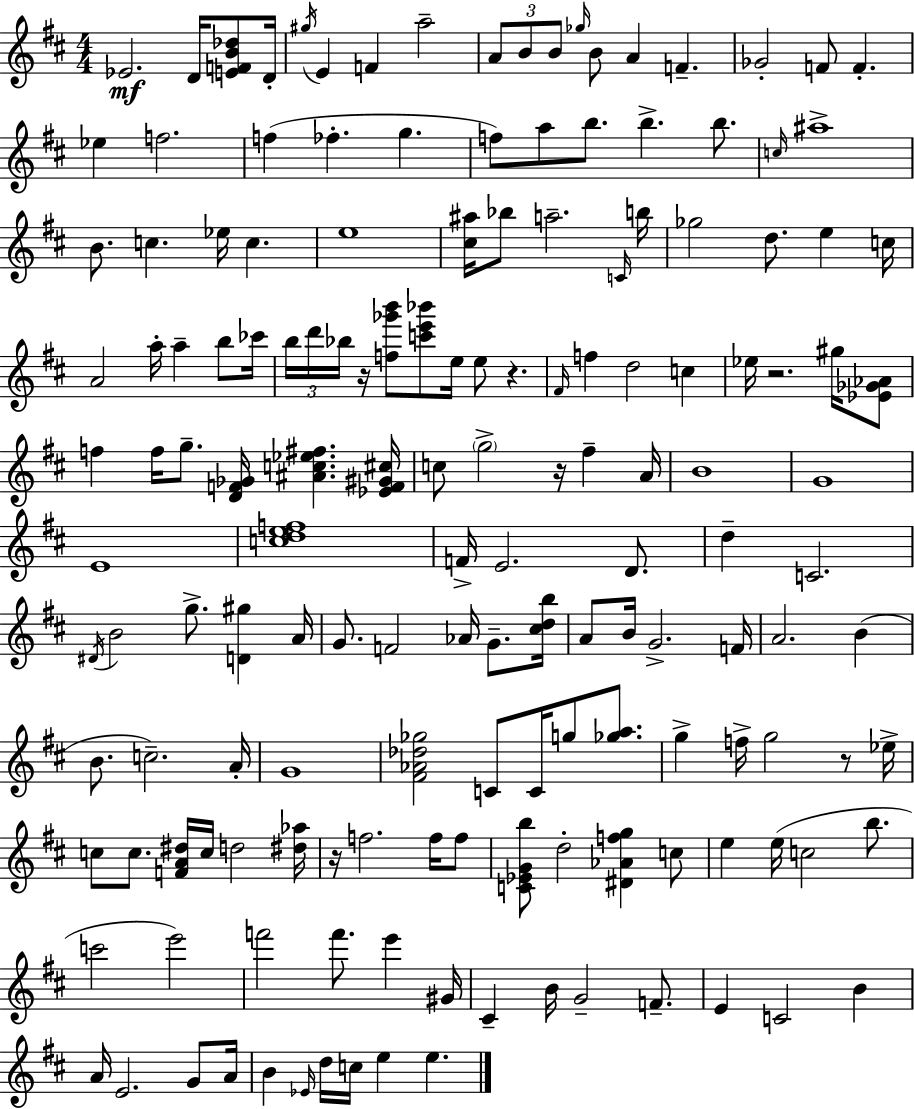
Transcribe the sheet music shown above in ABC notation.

X:1
T:
M:4/4
L:1/8
K:D
!mf!_E6 D/2 [=E=FB_d] .=D/2 | {/^g/2} E2 =F2 !tenuto!a4 | (3A B B {_g/2} B A2 !tenuto!=F3 | ._G4 =F .=F3 |
_e2 =f6 | (=f2 ._f3 g3 | =f) a b3/2 !accent!b3 b3/2 | {=c/2} !accent!^a8 |
B3/2 =c3 _e/2 =c3 | e8 | [c^a]/2 _b !tenuto!=a6 {=C/2} =b/2 | _g4 d3/2 e2 =c/2 |
A4 .a/2 !tenuto!a2 b _c'/2 | (3b/2 d'/2 _b/2 z/2 [=f_g'=b'] [=c'e'_b'] e/2 e z3 | {F/2} =f2 d4 =c2 | _e/2 z6 ^g/2 [_E_G_A] |
=f2 =f/2 !tenuto!g3/2 [D=F_G]/2 [^A=c_e^f]3 [_E=F^G^c]/2 | =c !accent!g4 z/2 !tenuto!f2 A/2 | B8 | G8 |
E8 | [=cde=f]8 | !accent!=F/2 E6 D3/2 | !tenuto!d2 =C6 |
{/^D/2} B4 !accent!g3/2 [=D^g]2 A/2 | G3/2 =F4 _A/2 !tenuto!G3/2 [cdb]/2 | A B/2 !accent!G6 =F/2 | A6 (B2 |
B3/2 !tenuto!=c6) .A/2 | G8 | [F_A_d_g]4 =C =C/2 =g [_g=a]3/2 | !accent!g2 !accent!=f/2 g4 z !accent!_e/2 |
=c =c3/2 [=FA^d]/2 =c/2 =d4 [^d_a]/2 | z/2 =f6 =f/2 =f | [=C_EGb] .d4 [^D_A=fg]2 =c | e2 (e/2 =c4 b3/2 |
=c'4 e'4) | =f'4 =f'3/2 e'2 ^G/2 | !tenuto!C2 B/2 !tenuto!G4 !tenuto!=F3/2 | E2 =C4 B2 |
A/2 E6 G A/2 | B2 {_E/2} d/2 =c/2 =e2 =e3 |]